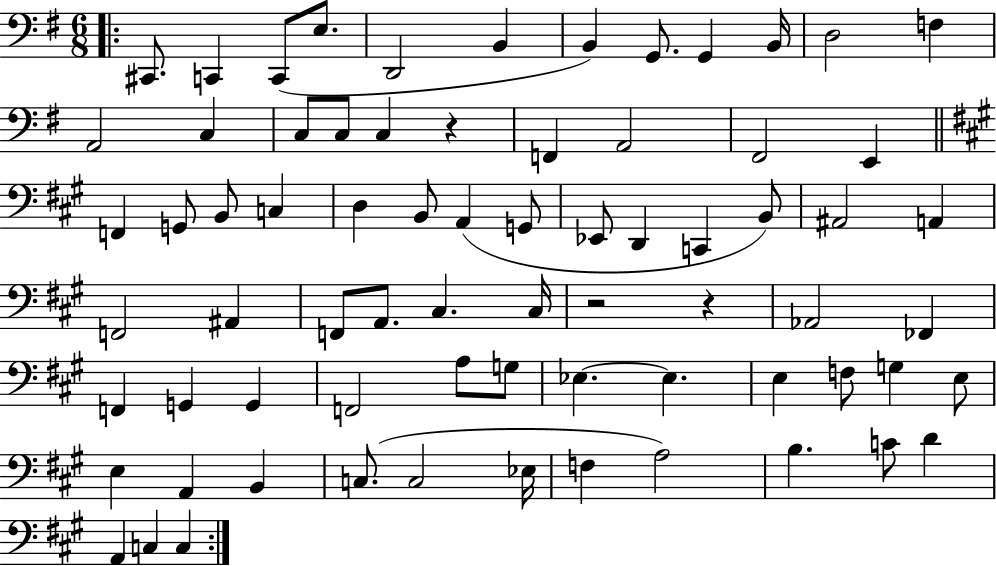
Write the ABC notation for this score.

X:1
T:
M:6/8
L:1/8
K:G clef=bass
|: ^C,,3/2 =C,,2 (=C,, E,3/2 | D,,4 B,,2 | B,,2) G,,3/2 G,,2 B,,/2 | D,4 =F,2 |
A,,4 C,2 | C, C, C,2 z2 | =F,,2 A,,4 | F,,4 E,,2 ||
K:A clef=bass
=F,,2 =G,, B,, =C,2 | D,2 B,, (A,,2 =G,, | _E,, D,,2 =C,,2 B,,) | ^A,,4 =A,,2 |
=F,,4 ^A,,2 | =F,, A,,3/2 C,3 C,/2 | z4 z2 | _A,,4 _F,,2 |
=F,,2 =G,,2 =G,,2 | =F,,4 A, =G, | _E,3- _E,3 | E,2 =F, =G,2 E, |
E,2 A,,2 B,,2 | (=C,3/2 =C,4 _E,/2 | =F,2 A,4) | B,3 =C D2 |
A,,2 =C,2 =C,2 :|